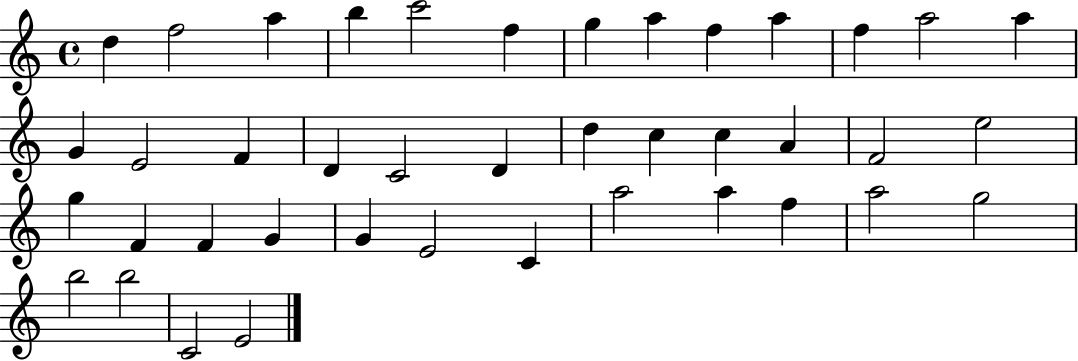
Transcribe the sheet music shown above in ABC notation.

X:1
T:
M:C
L:1/8
K:C
d2 f4 a2 | b2 c'4 f2 | g2 a2 f2 a2 | f2 a4 a2 |
G2 E4 F2 | D2 C4 D2 | d2 c2 c2 A2 | F4 e4 |
g2 F2 F2 G2 | G2 E4 C2 | a4 a2 f2 | a4 g4 |
b4 b4 | C4 E4 |]